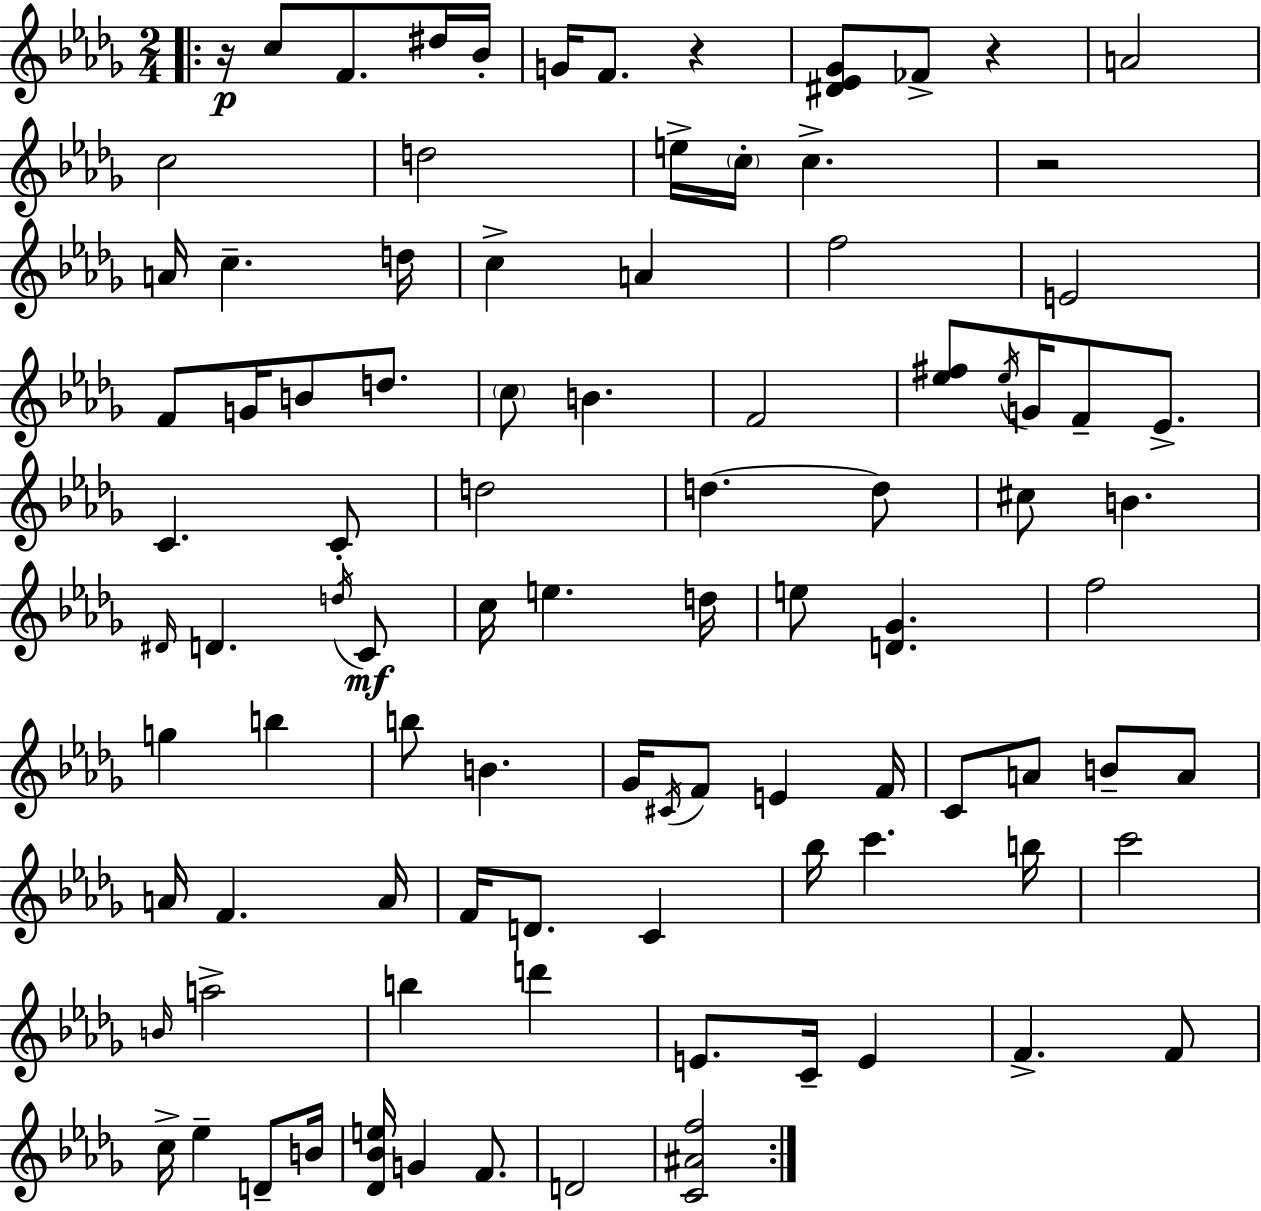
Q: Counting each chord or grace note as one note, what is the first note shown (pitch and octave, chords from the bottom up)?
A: C5